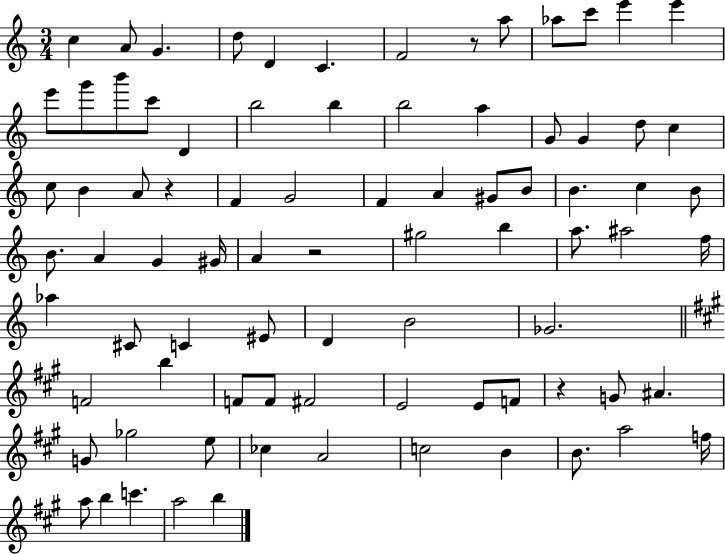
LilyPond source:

{
  \clef treble
  \numericTimeSignature
  \time 3/4
  \key c \major
  c''4 a'8 g'4. | d''8 d'4 c'4. | f'2 r8 a''8 | aes''8 c'''8 e'''4 e'''4 | \break e'''8 g'''8 b'''8 c'''8 d'4 | b''2 b''4 | b''2 a''4 | g'8 g'4 d''8 c''4 | \break c''8 b'4 a'8 r4 | f'4 g'2 | f'4 a'4 gis'8 b'8 | b'4. c''4 b'8 | \break b'8. a'4 g'4 gis'16 | a'4 r2 | gis''2 b''4 | a''8. ais''2 f''16 | \break aes''4 cis'8 c'4 eis'8 | d'4 b'2 | ges'2. | \bar "||" \break \key a \major f'2 b''4 | f'8 f'8 fis'2 | e'2 e'8 f'8 | r4 g'8 ais'4. | \break g'8 ges''2 e''8 | ces''4 a'2 | c''2 b'4 | b'8. a''2 f''16 | \break a''8 b''4 c'''4. | a''2 b''4 | \bar "|."
}